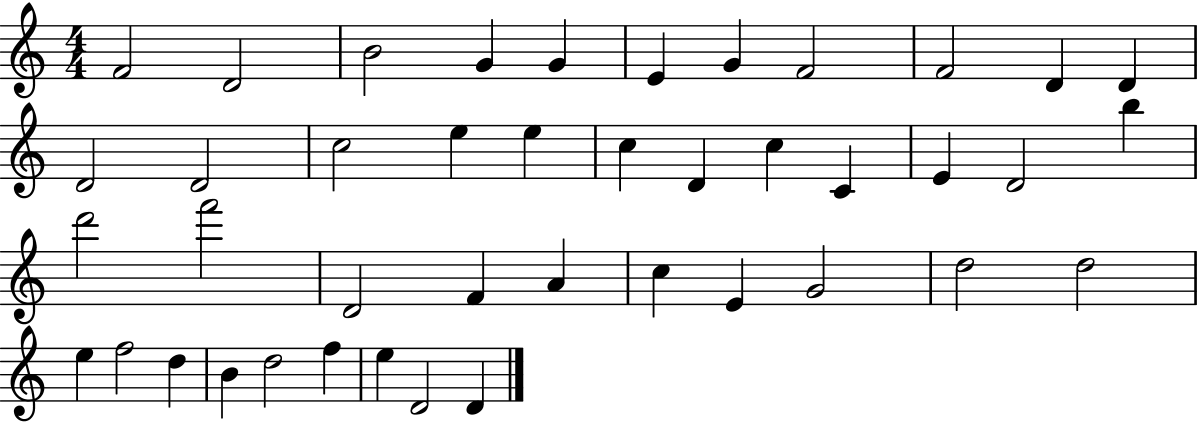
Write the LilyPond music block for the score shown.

{
  \clef treble
  \numericTimeSignature
  \time 4/4
  \key c \major
  f'2 d'2 | b'2 g'4 g'4 | e'4 g'4 f'2 | f'2 d'4 d'4 | \break d'2 d'2 | c''2 e''4 e''4 | c''4 d'4 c''4 c'4 | e'4 d'2 b''4 | \break d'''2 f'''2 | d'2 f'4 a'4 | c''4 e'4 g'2 | d''2 d''2 | \break e''4 f''2 d''4 | b'4 d''2 f''4 | e''4 d'2 d'4 | \bar "|."
}